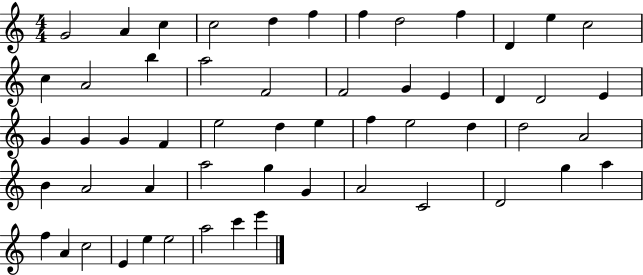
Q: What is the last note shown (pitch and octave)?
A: E6